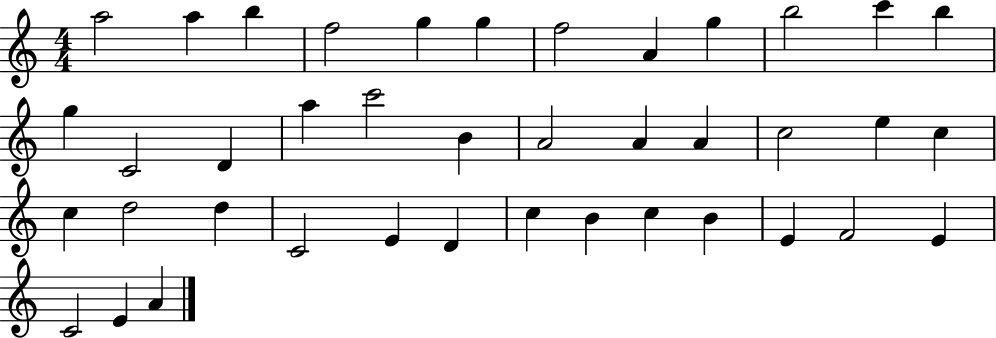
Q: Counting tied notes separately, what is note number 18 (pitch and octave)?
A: B4